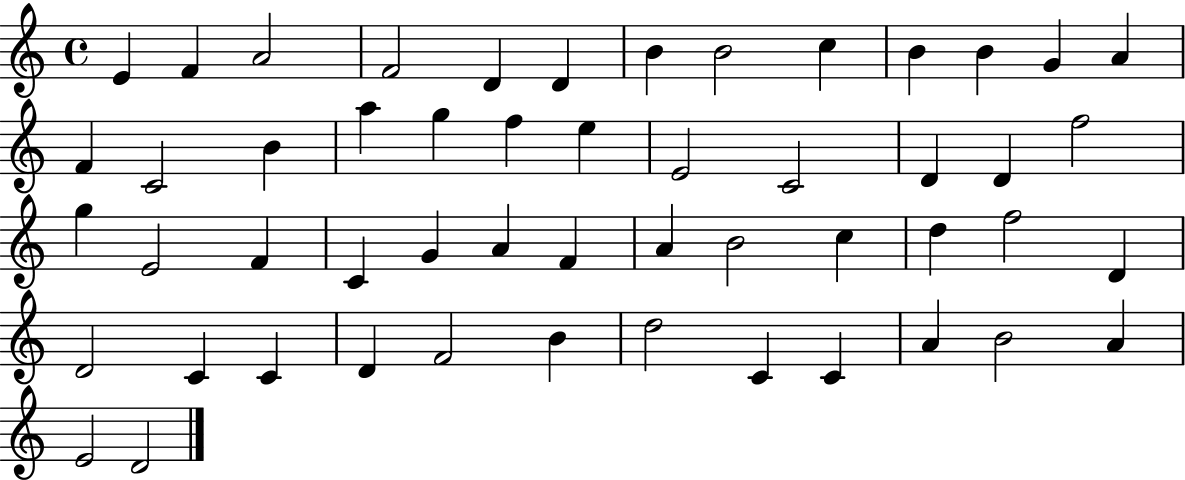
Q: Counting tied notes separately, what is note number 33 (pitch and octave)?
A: A4